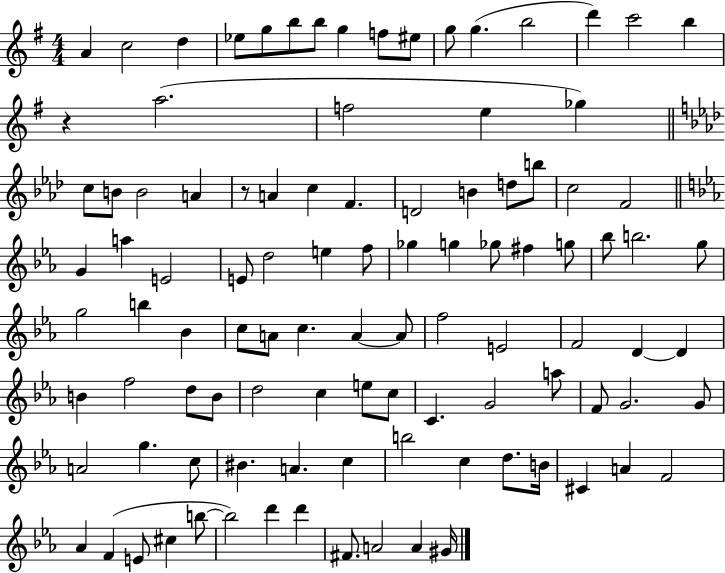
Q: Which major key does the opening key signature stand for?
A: G major